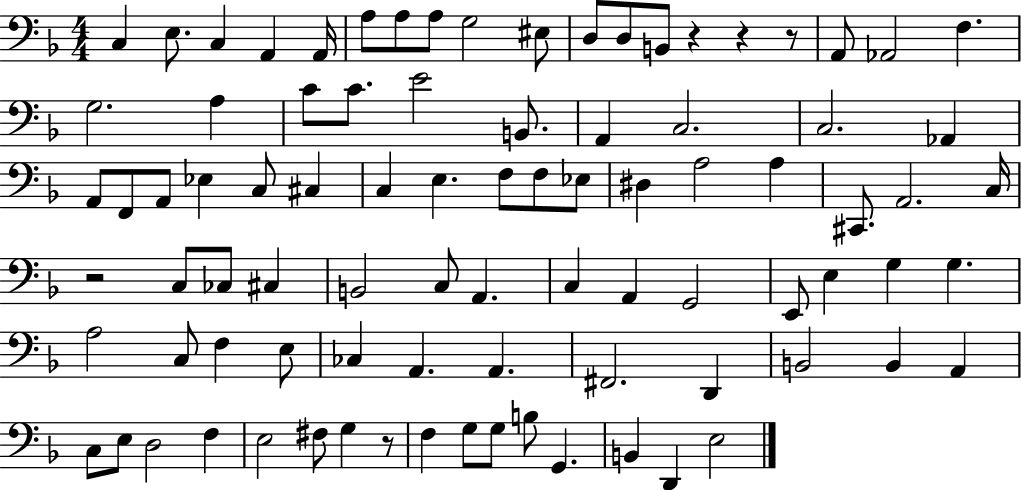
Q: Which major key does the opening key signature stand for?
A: F major